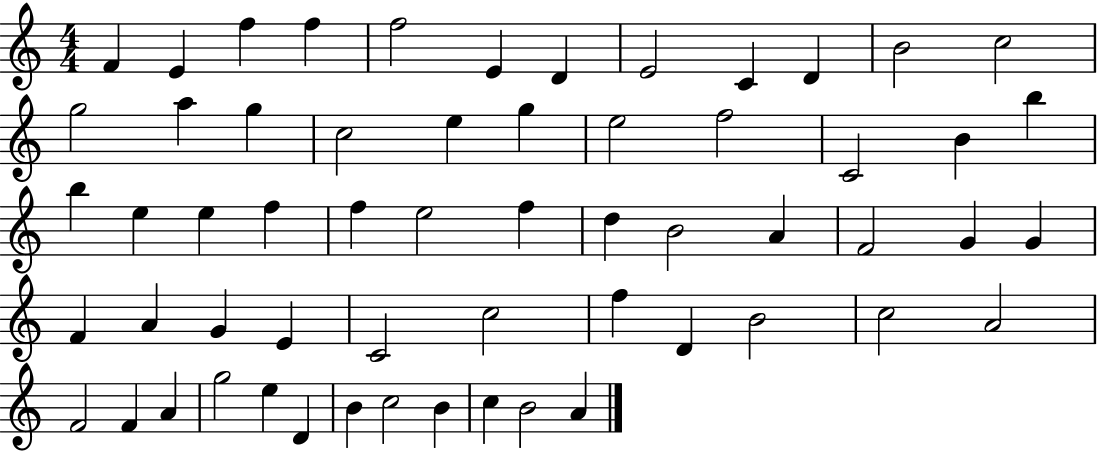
{
  \clef treble
  \numericTimeSignature
  \time 4/4
  \key c \major
  f'4 e'4 f''4 f''4 | f''2 e'4 d'4 | e'2 c'4 d'4 | b'2 c''2 | \break g''2 a''4 g''4 | c''2 e''4 g''4 | e''2 f''2 | c'2 b'4 b''4 | \break b''4 e''4 e''4 f''4 | f''4 e''2 f''4 | d''4 b'2 a'4 | f'2 g'4 g'4 | \break f'4 a'4 g'4 e'4 | c'2 c''2 | f''4 d'4 b'2 | c''2 a'2 | \break f'2 f'4 a'4 | g''2 e''4 d'4 | b'4 c''2 b'4 | c''4 b'2 a'4 | \break \bar "|."
}